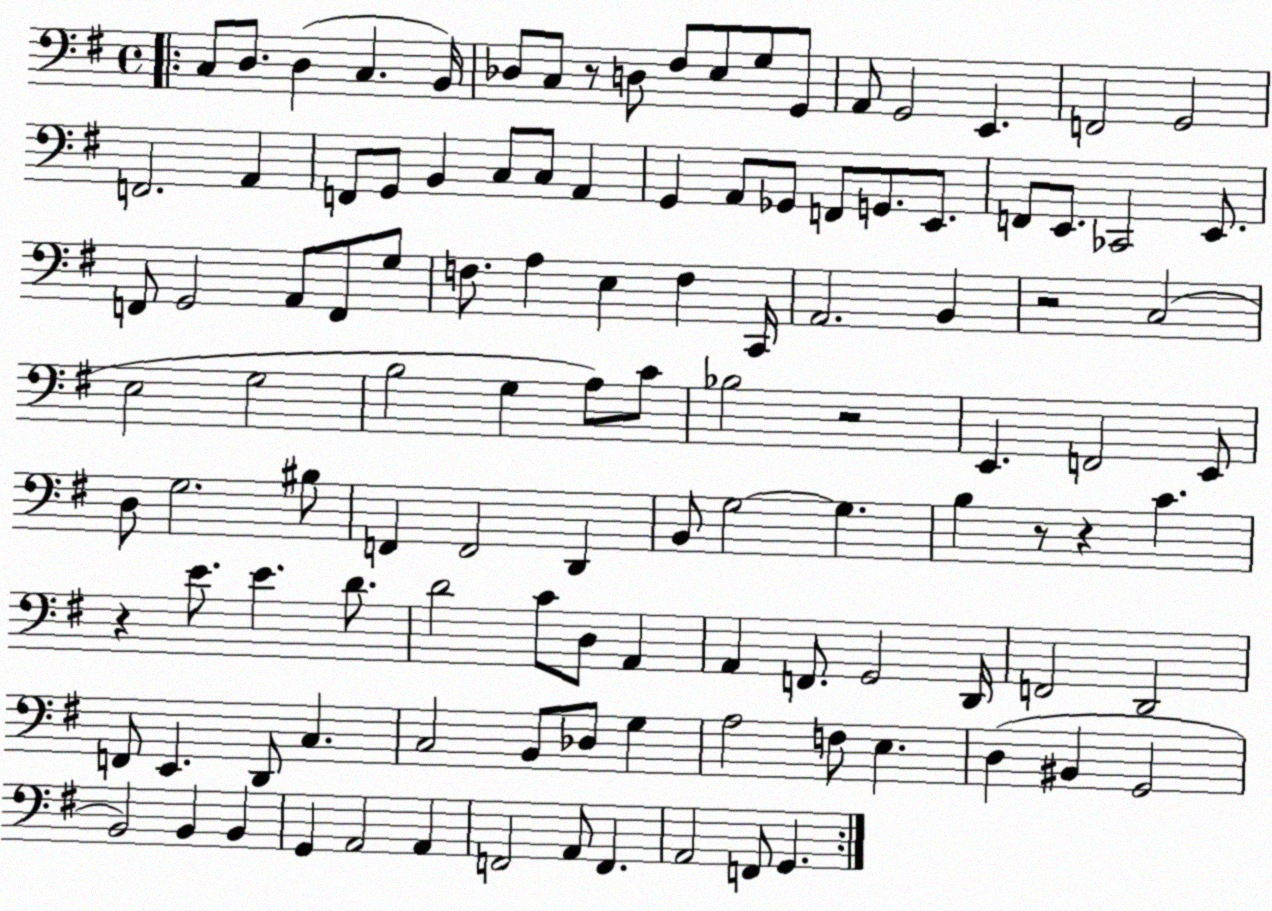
X:1
T:
M:C
L:1/8
K:G clef=bass
|: C, D,3/2 (D,2 C,3 B,,/2) | _D, C, z =D, F, E, G, G,, | A,, G,,4 E,,3 | =F,,4 G,,4 |
=F,,6 A,,2 | =F,, G,, B,,2 C, C, A,,2 | G,,2 A,, _G,, =F,, =G,,3/2 E,,3/2 | =F,, E,,3/2 _C,,4 E,,3/2 |
=F,, G,,4 A,, =F,, G, | =F,3/2 A,2 E,2 =F,2 C,,/2 | A,,6 B,,2 | z4 (C,4 |
E,4 G,4 | B,4 G,2 A,) C | _B,4 z4 | E,,3 =F,,4 E,, |
D, G,6 ^B, | =F,,2 =F,,4 D,,2 | B,, G,4- G,3 | B,2 z z2 C3 |
z2 E3/2 E3 D3/2 | D4 C D, A,,2 | A,,2 =F,,3/2 G,,4 D,,/2 | =F,,4 D,,4 |
=F,, E,,3 D,, C,3 | C,4 B,, _D, G,2 | A,4 =F, E,3 | (D,2 ^B,,2 G,,4 |
B,,4) B,,2 B,,2 | G,,2 A,,4 A,,2 | =F,,4 A,, =F,,3 | A,,4 =F,, G,,3 :|